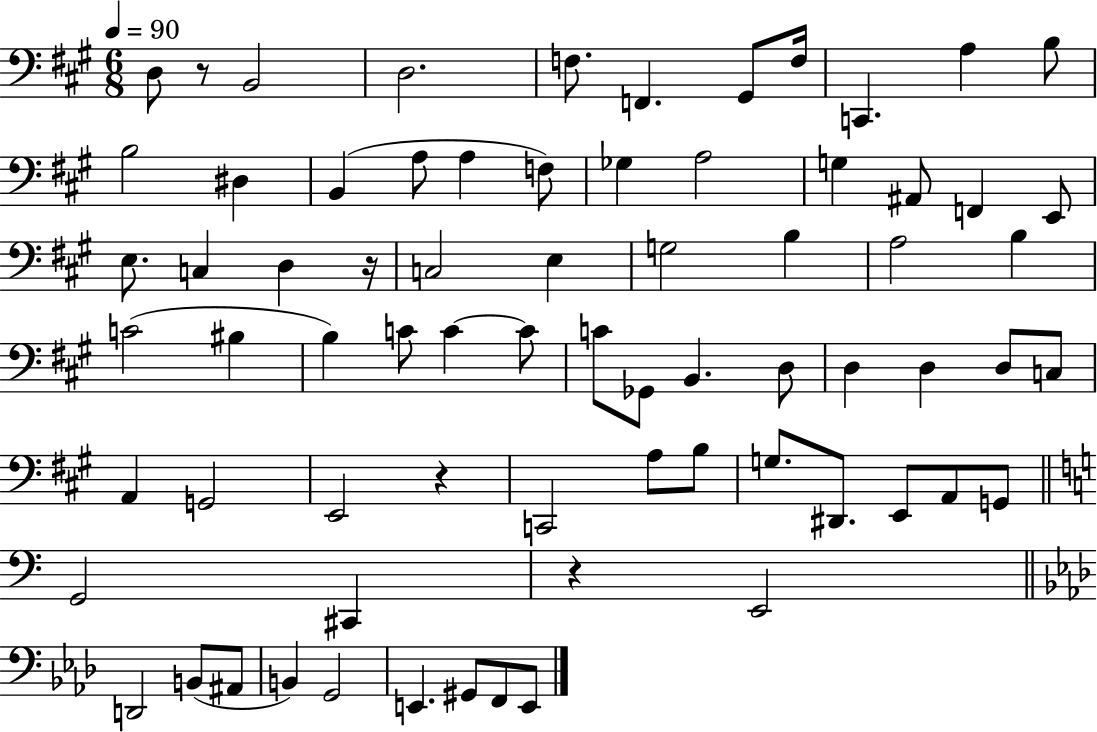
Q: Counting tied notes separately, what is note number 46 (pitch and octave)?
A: A2